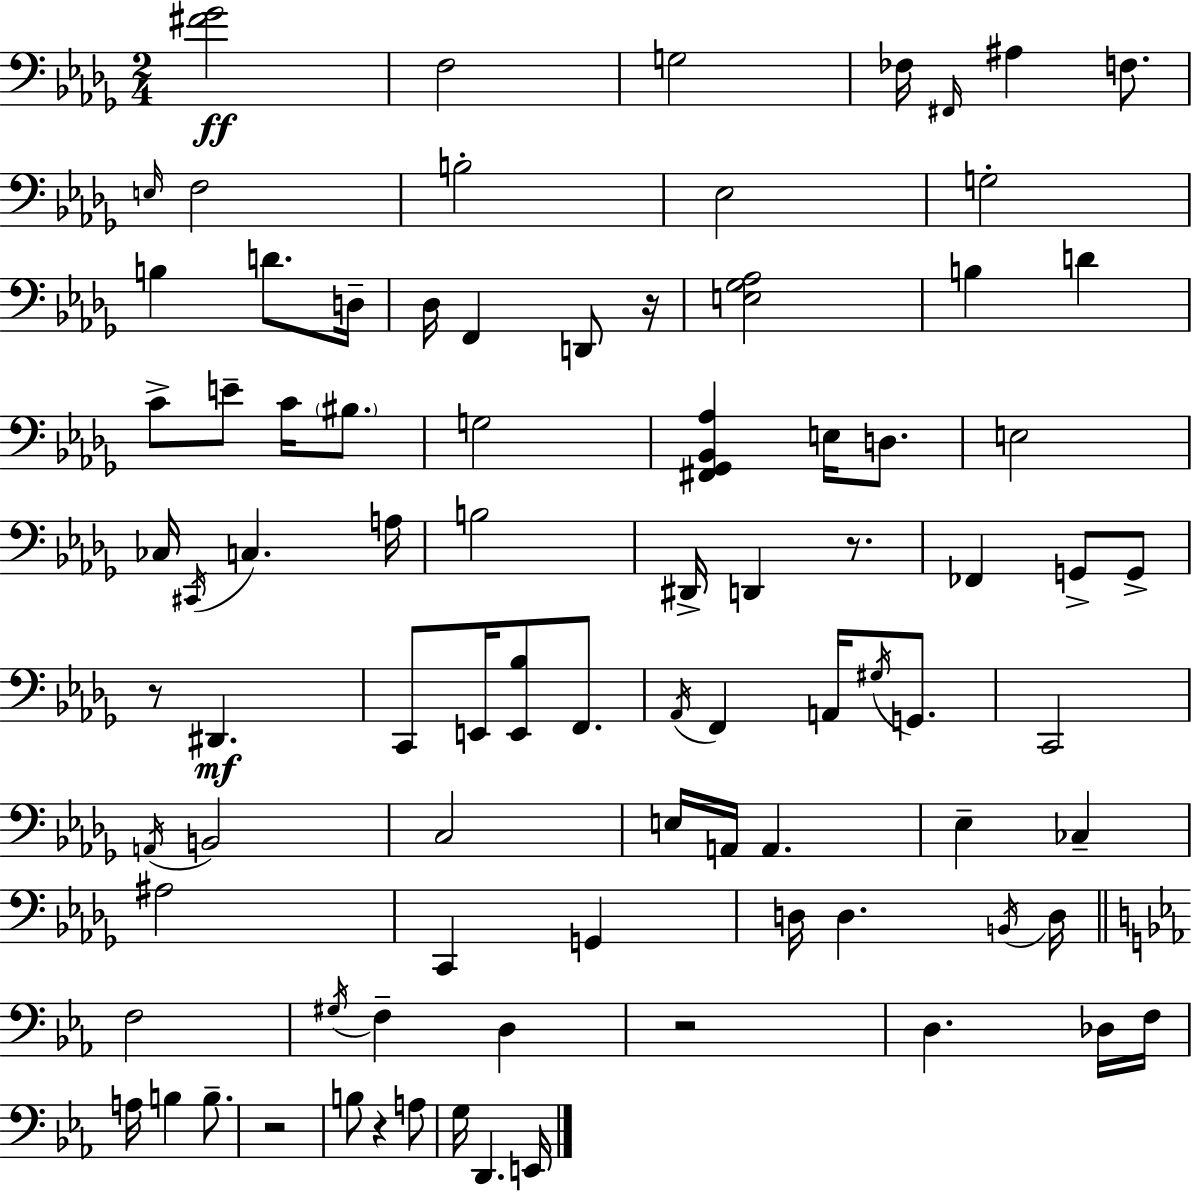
{
  \clef bass
  \numericTimeSignature
  \time 2/4
  \key bes \minor
  <fis' ges'>2\ff | f2 | g2 | fes16 \grace { fis,16 } ais4 f8. | \break \grace { e16 } f2 | b2-. | ees2 | g2-. | \break b4 d'8. d16-- | des16 f,4 d,8 r16 | <e ges aes>2 | b4 d'4 | \break c'8-> e'8-- c'16 \parenthesize bis8. | g2 | <fis, ges, bes, aes>4 e16 d8. | e2 | \break ces16 \acciaccatura { cis,16 } c4. a16 | b2 | dis,16-> d,4 r8. | fes,4 g,8-> g,8-> | \break r8 dis,4.\mf | c,8 e,16 <e, bes>8 f,8. | \acciaccatura { aes,16 } f,4 a,16 \acciaccatura { gis16 } g,8. | c,2 | \break \acciaccatura { a,16 } b,2 | c2 | e16 a,16 a,4. | ees4-- ces4-- | \break ais2 | c,4 g,4 | d16 d4. \acciaccatura { b,16 } d16 | \bar "||" \break \key ees \major f2 | \acciaccatura { gis16 } f4-- d4 | r2 | d4. des16 f16 | \break a16 b4 b8.-- | r2 | b8 r4 a8 | g16 d,4. e,16 | \break \bar "|."
}